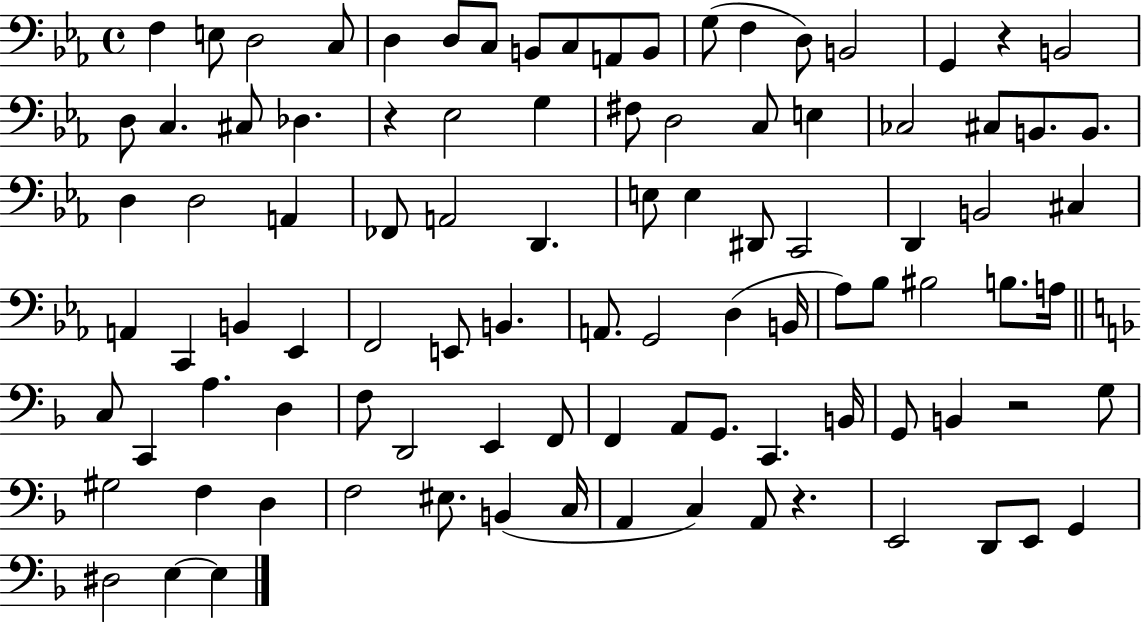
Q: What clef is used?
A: bass